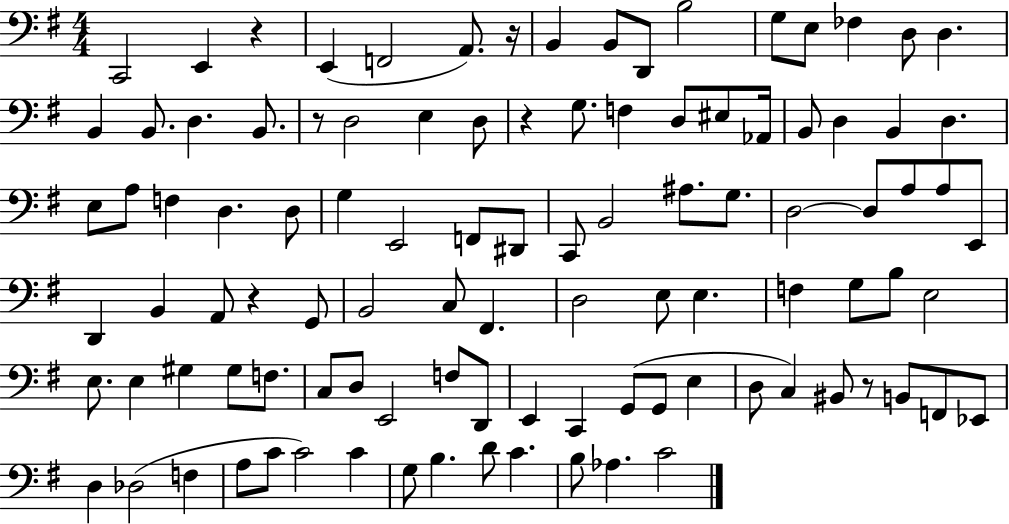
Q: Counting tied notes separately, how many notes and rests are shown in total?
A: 103